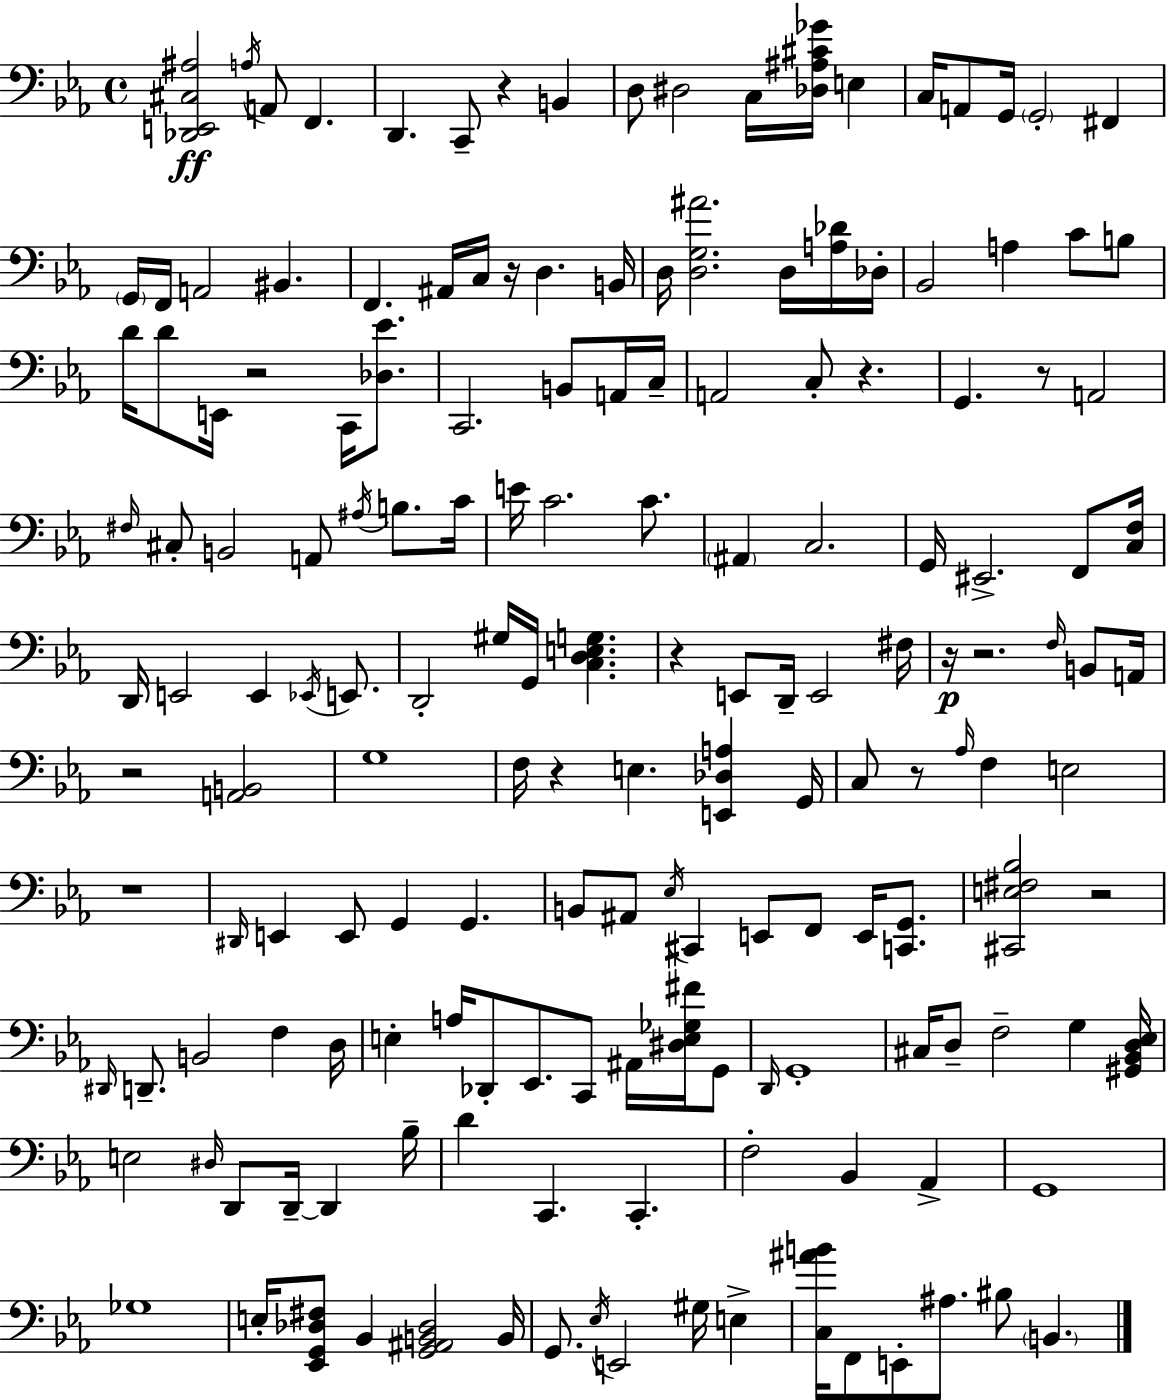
{
  \clef bass
  \time 4/4
  \defaultTimeSignature
  \key ees \major
  <des, e, cis ais>2\ff \acciaccatura { a16 } a,8 f,4. | d,4. c,8-- r4 b,4 | d8 dis2 c16 <des ais cis' ges'>16 e4 | c16 a,8 g,16 \parenthesize g,2-. fis,4 | \break \parenthesize g,16 f,16 a,2 bis,4. | f,4. ais,16 c16 r16 d4. b,16 | d16 <d g ais'>2. d16 <a des'>16 des16-. | bes,2 a4 c'8 b8 | \break d'16 d'8 e,16 r2 c,16 <des ees'>8. | c,2. b,8 a,16 c16-- | a,2 c8-. r4. | g,4. r8 a,2 | \break \grace { fis16 } cis8-. b,2 a,8 \acciaccatura { ais16 } b8. c'16 | e'16 c'2. c'8. | \parenthesize ais,4 c2. | g,16 eis,2.-> f,8 <c f>16 | \break d,16 e,2 e,4 \acciaccatura { ees,16 } e,8. | d,2-. gis16 g,16 <c d e g>4. | r4 e,8 d,16-- e,2 fis16 | r16\p r2. \grace { f16 } b,8 a,16 | \break r2 <a, b,>2 | g1 | f16 r4 e4. <e, des a>4 g,16 | c8 r8 \grace { aes16 } f4 e2 | \break r1 | \grace { dis,16 } e,4 e,8 g,4 g,4. | b,8 ais,8 \acciaccatura { ees16 } cis,4 e,8 f,8 e,16 <c, g,>8. | <cis, e fis bes>2 r2 | \break \grace { dis,16 } d,8.-- b,2 f4 d16 | e4-. a16 des,8-. ees,8. c,8 ais,16 <dis e ges fis'>16 g,8 | \grace { d,16 } g,1-. | cis16 d8-- f2-- g4 <gis, bes, d ees>16 | \break e2 \grace { dis16 } d,8 d,16--~ d,4 bes16-- | d'4 c,4. c,4.-. | f2-. bes,4 aes,4-> | g,1 | \break ges1 | e16-. <ees, g, des fis>8 bes,4 <g, ais, b, des>2 b,16 | g,8. \acciaccatura { ees16 } e,2 gis16 e4-> | <c ais' b'>16 f,8 e,8-. ais8. bis8 \parenthesize b,4. | \break \bar "|."
}